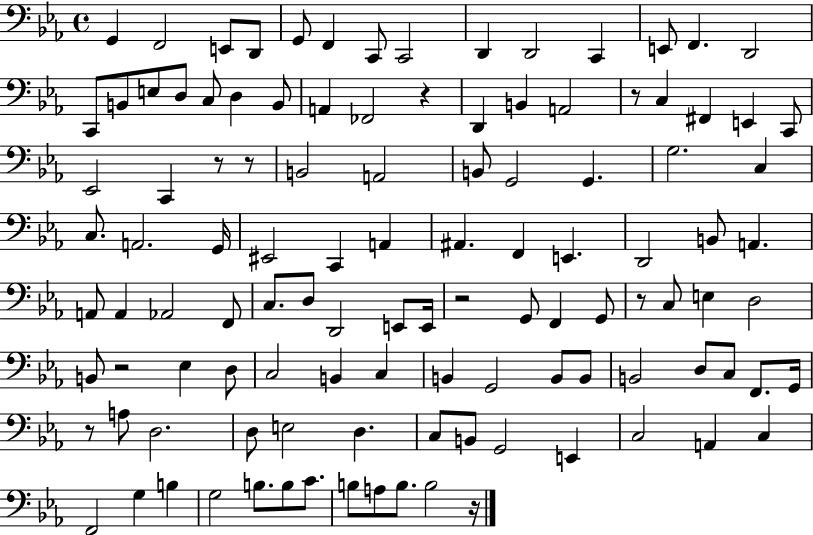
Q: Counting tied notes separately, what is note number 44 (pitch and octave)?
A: C2